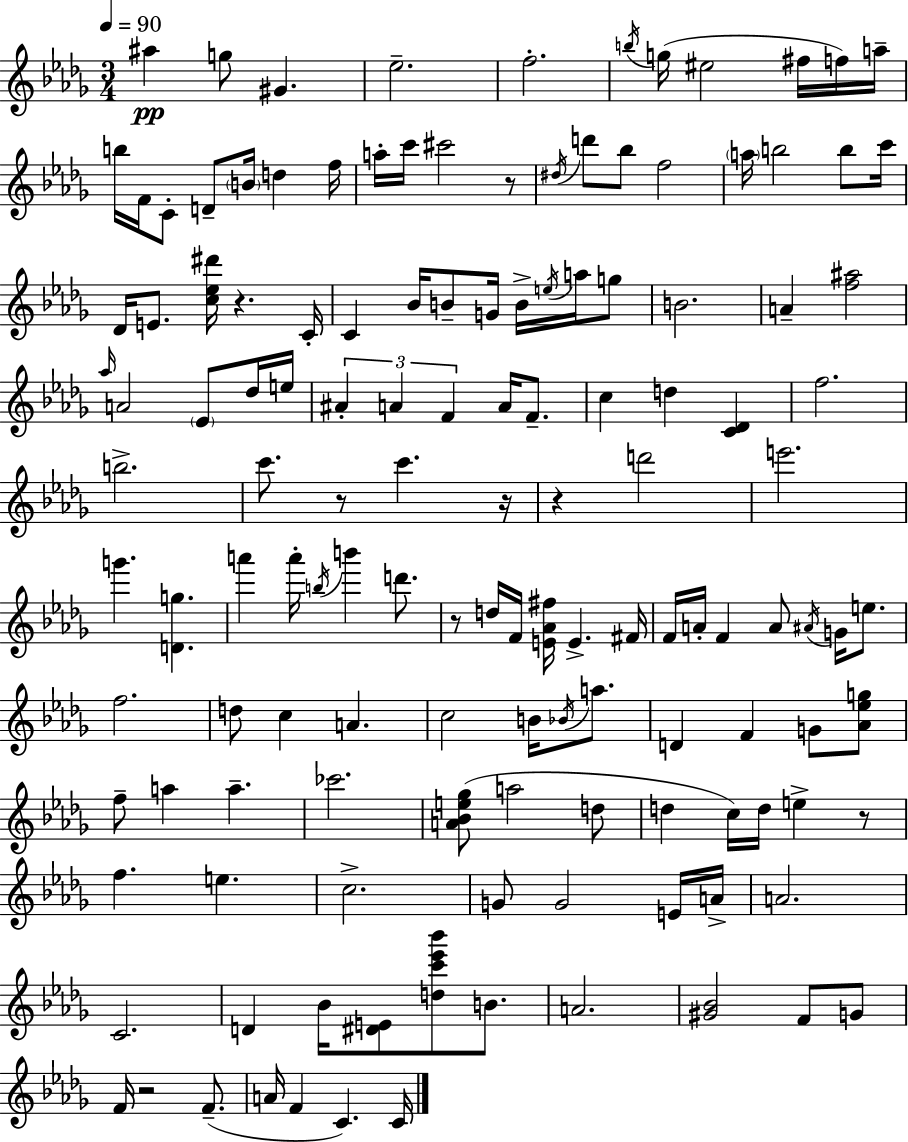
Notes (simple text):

A#5/q G5/e G#4/q. Eb5/h. F5/h. {B5/s} G5/s E#5/h F#5/s F5/s A5/s B5/s F4/s C4/e D4/e B4/s D5/q F5/s A5/s C6/s C#6/h R/e {D#5/s} D6/e Bb5/e F5/h A5/s B5/h B5/e C6/s Db4/s E4/e. [C5,Eb5,D#6]/s R/q. C4/s C4/q Bb4/s B4/e G4/s B4/s {E5/s} A5/s G5/e B4/h. A4/q [F5,A#5]/h {Ab5/s} A4/h Eb4/e Db5/s E5/s 3(A#4/q A4/q F4/q) A4/s F4/e. C5/q D5/q [C4,Db4]/q F5/h. B5/h. C6/e. R/e C6/q. R/s R/q D6/h E6/h. G6/q. [D4,G5]/q. A6/q A6/s {B5/s} B6/q D6/e. R/e D5/s F4/s [E4,Ab4,F#5]/s E4/q. F#4/s F4/s A4/s F4/q A4/e {A#4/s} G4/s E5/e. F5/h. D5/e C5/q A4/q. C5/h B4/s {Bb4/s} A5/e. D4/q F4/q G4/e [Ab4,Eb5,G5]/e F5/e A5/q A5/q. Cb6/h. [A4,Bb4,E5,Gb5]/e A5/h D5/e D5/q C5/s D5/s E5/q R/e F5/q. E5/q. C5/h. G4/e G4/h E4/s A4/s A4/h. C4/h. D4/q Bb4/s [D#4,E4]/e [D5,C6,Eb6,Bb6]/e B4/e. A4/h. [G#4,Bb4]/h F4/e G4/e F4/s R/h F4/e. A4/s F4/q C4/q. C4/s